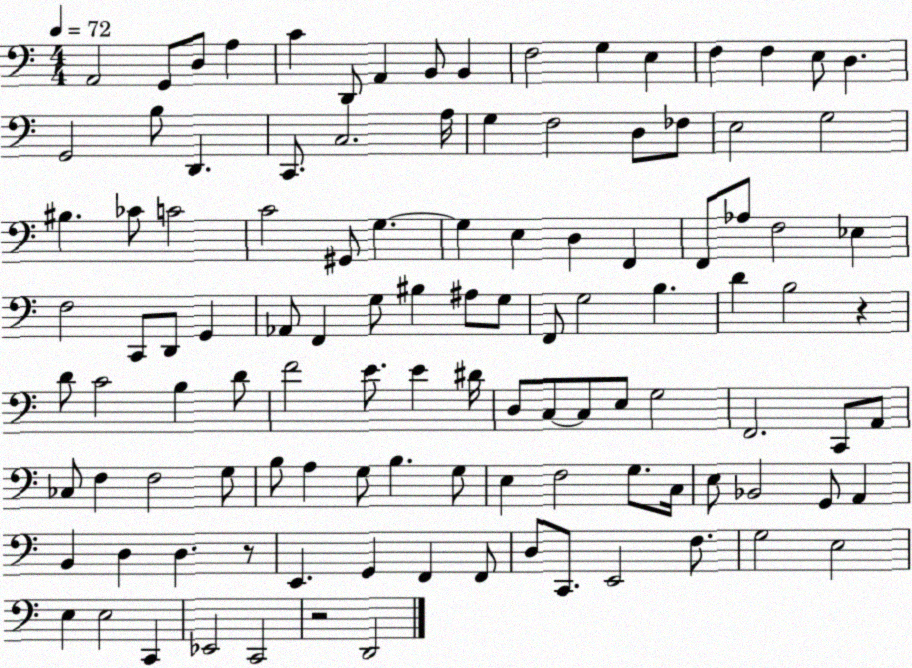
X:1
T:
M:4/4
L:1/8
Q:1/4=72
K:C clef=bass
A,,4 G,, D, A,2 | C2 D,, A,,2 B,, B,,2 | F,4 G,2 E,2 | F,2 F,2 E, D,3 |
G,,4 B, D,,3 | C,,3/2 C,6 A,/2 | G,2 F,4 D, _F, | E,4 G,4 |
^B,3 _C =C4 | C4 ^G,, =G,3- | G,2 E,2 D,2 F,,2 | F,, _A, F,4 _E,2 |
F,4 C,, D,, G,,2 | _A,, F,,2 G, ^B,2 ^A, G, | F,, G,4 B,3 | D2 B,4 z2 |
D C4 B,2 D | F4 E3/2 E2 ^D/2 | D, C,- C, E, G,4 | F,,6 C,, A,, |
_C, F,2 F,4 G, | B, A,2 G, B,3 G, | E,2 F,4 G,3/2 C,/2 | E, _B,,4 G,, A,,2 |
B,,2 D,2 D,3 z | E,,3 G,,2 F,,2 F,, | D, C,,3/2 E,,4 F,3/2 | G,4 E,4 |
E,2 E,4 C,,2 | _E,,4 C,,4 | z4 D,,4 |]